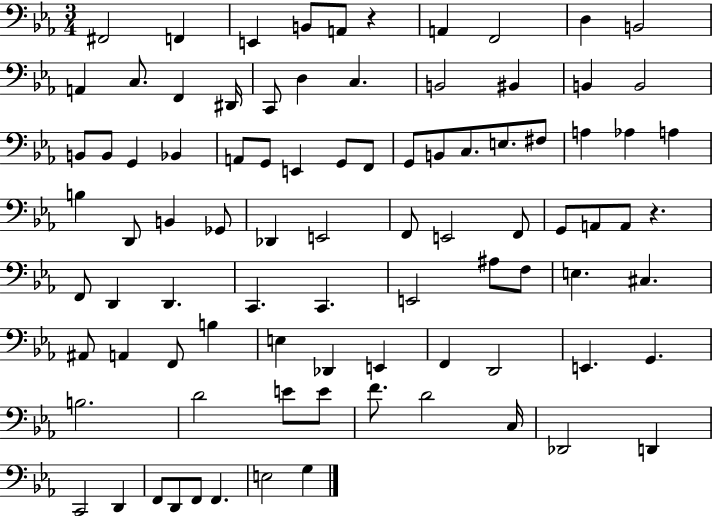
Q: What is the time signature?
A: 3/4